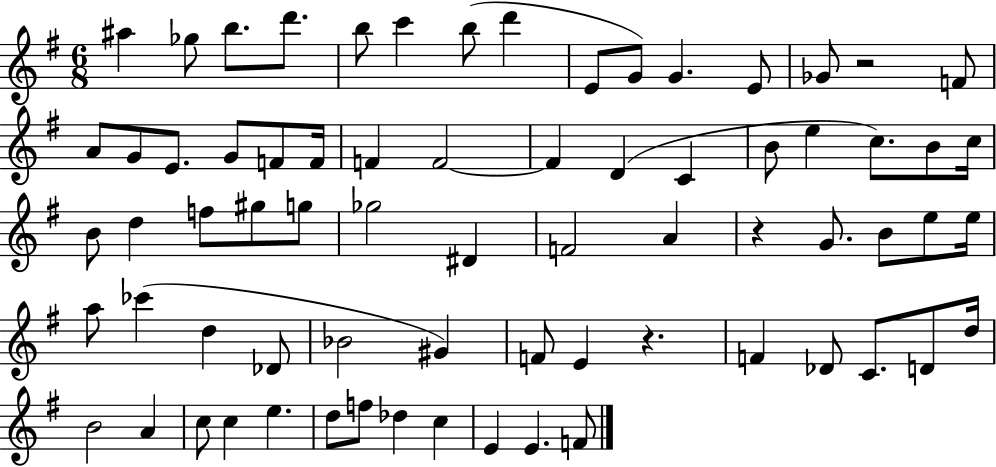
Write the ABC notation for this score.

X:1
T:
M:6/8
L:1/8
K:G
^a2 _g b3/2 d'3/2 | b c'2 (b d'2 | E G) G3 E | _G z4 =F |
A G E3/2 G =F =F/2 | =F2 =F4- | =F2 (D2 C2 | B e2 c3/2) B c/2 |
B d2 =f ^g =g | _g4 ^D2 | =F4 A2 | z2 G3/2 B e e/2 |
a (_c'2 d2 _D | _B4 ^G2) | =F E2 z3 | =F2 _D C3/2 =D =d/2 |
B4 A2 | c c2 e3 | d =f _d2 c2 | E2 E3 =F |]